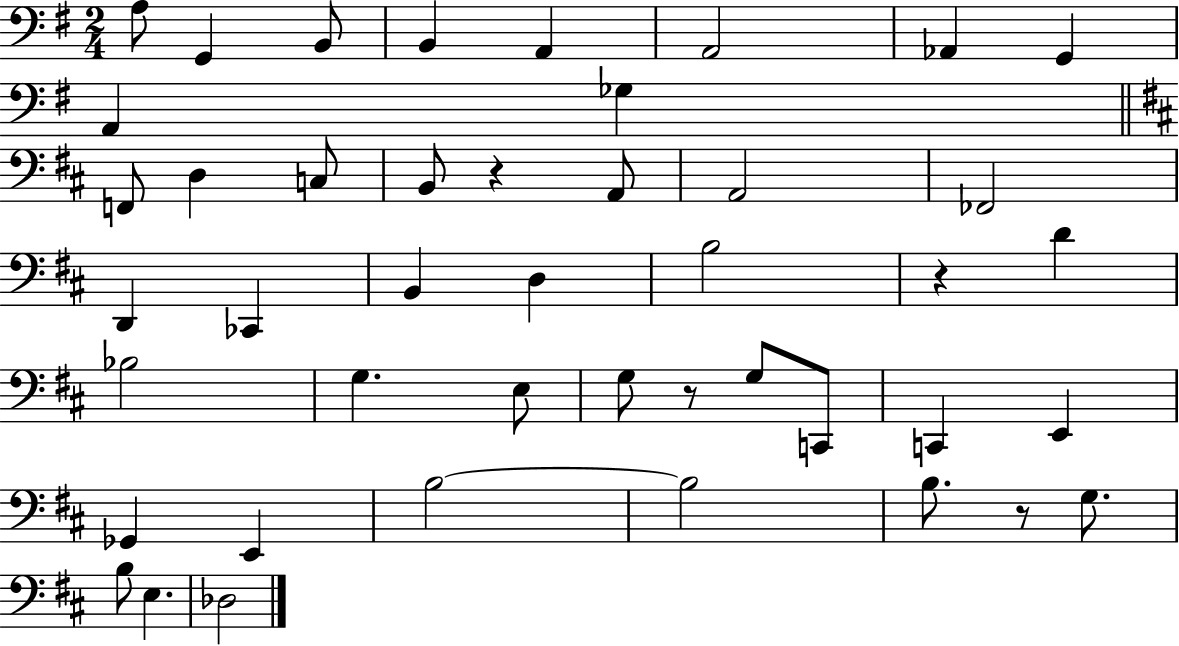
{
  \clef bass
  \numericTimeSignature
  \time 2/4
  \key g \major
  a8 g,4 b,8 | b,4 a,4 | a,2 | aes,4 g,4 | \break a,4 ges4 | \bar "||" \break \key d \major f,8 d4 c8 | b,8 r4 a,8 | a,2 | fes,2 | \break d,4 ces,4 | b,4 d4 | b2 | r4 d'4 | \break bes2 | g4. e8 | g8 r8 g8 c,8 | c,4 e,4 | \break ges,4 e,4 | b2~ | b2 | b8. r8 g8. | \break b8 e4. | des2 | \bar "|."
}